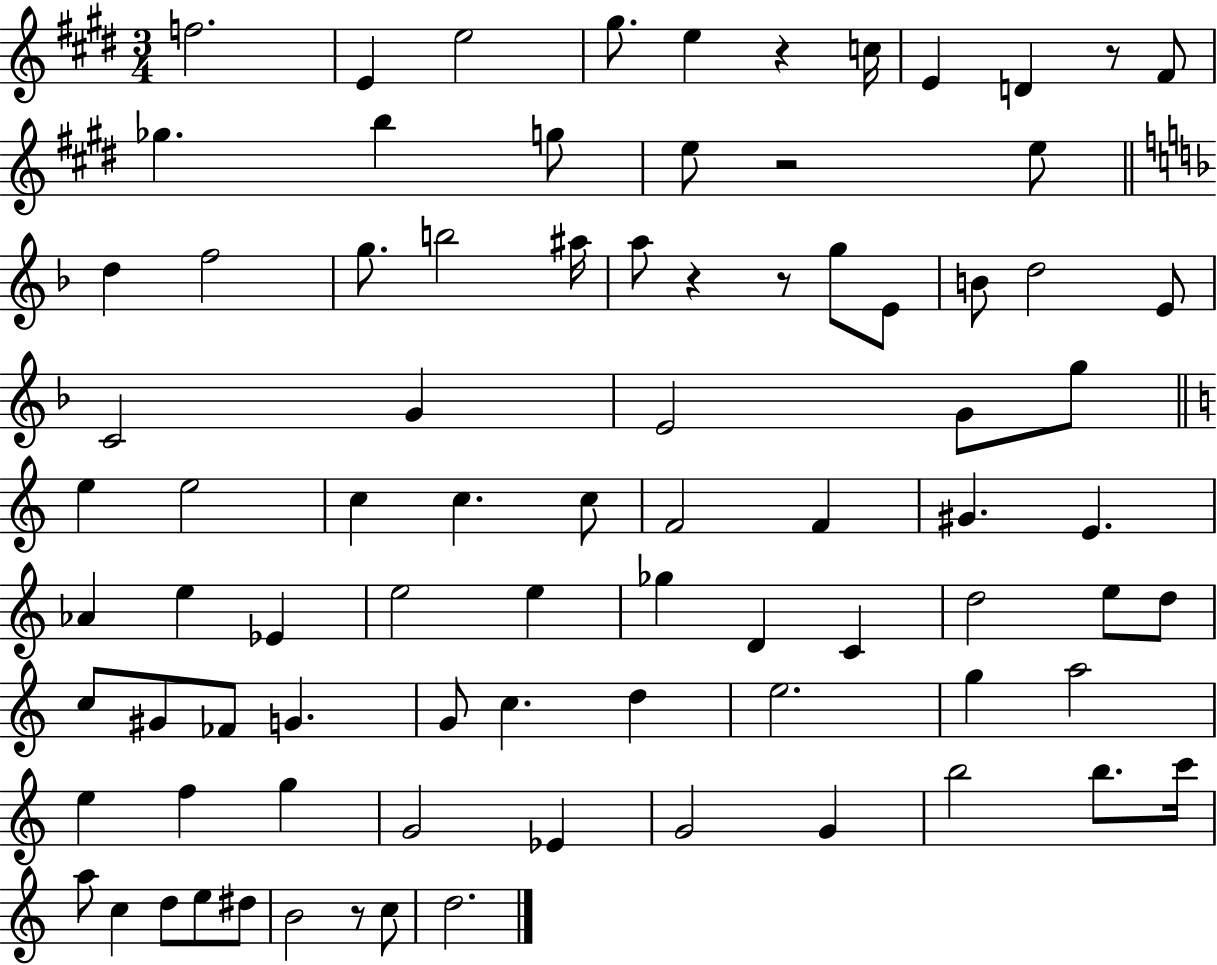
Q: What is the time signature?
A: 3/4